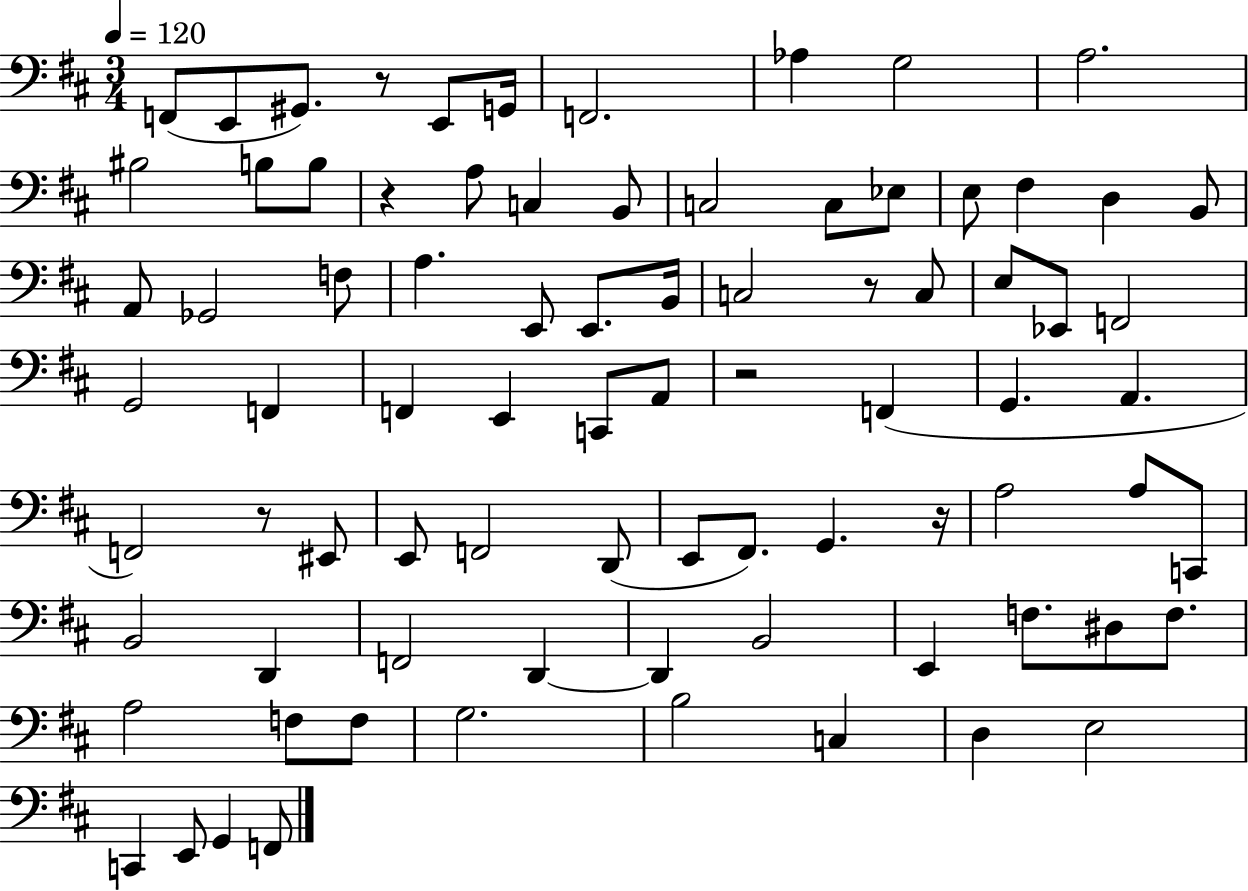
F2/e E2/e G#2/e. R/e E2/e G2/s F2/h. Ab3/q G3/h A3/h. B#3/h B3/e B3/e R/q A3/e C3/q B2/e C3/h C3/e Eb3/e E3/e F#3/q D3/q B2/e A2/e Gb2/h F3/e A3/q. E2/e E2/e. B2/s C3/h R/e C3/e E3/e Eb2/e F2/h G2/h F2/q F2/q E2/q C2/e A2/e R/h F2/q G2/q. A2/q. F2/h R/e E#2/e E2/e F2/h D2/e E2/e F#2/e. G2/q. R/s A3/h A3/e C2/e B2/h D2/q F2/h D2/q D2/q B2/h E2/q F3/e. D#3/e F3/e. A3/h F3/e F3/e G3/h. B3/h C3/q D3/q E3/h C2/q E2/e G2/q F2/e